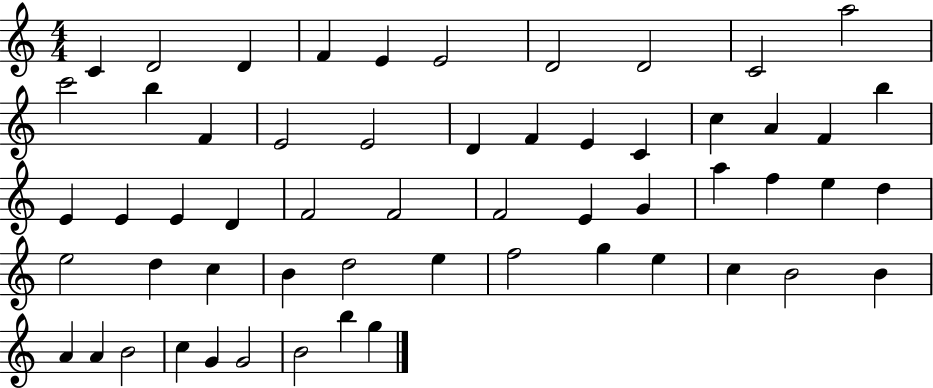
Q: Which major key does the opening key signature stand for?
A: C major